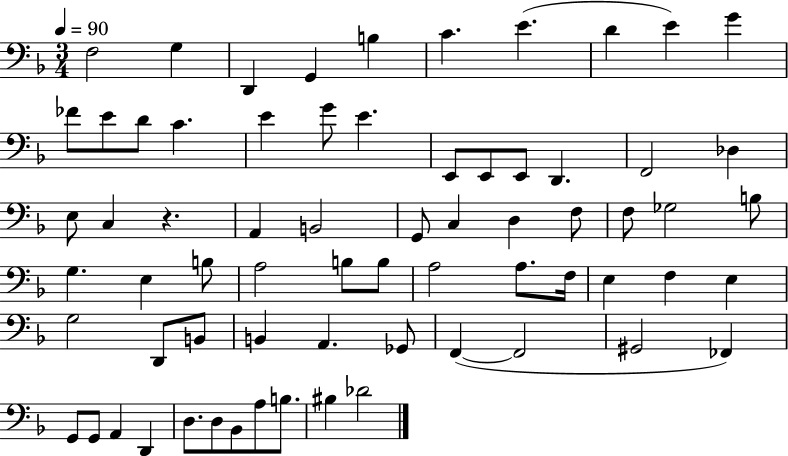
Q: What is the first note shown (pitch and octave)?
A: F3